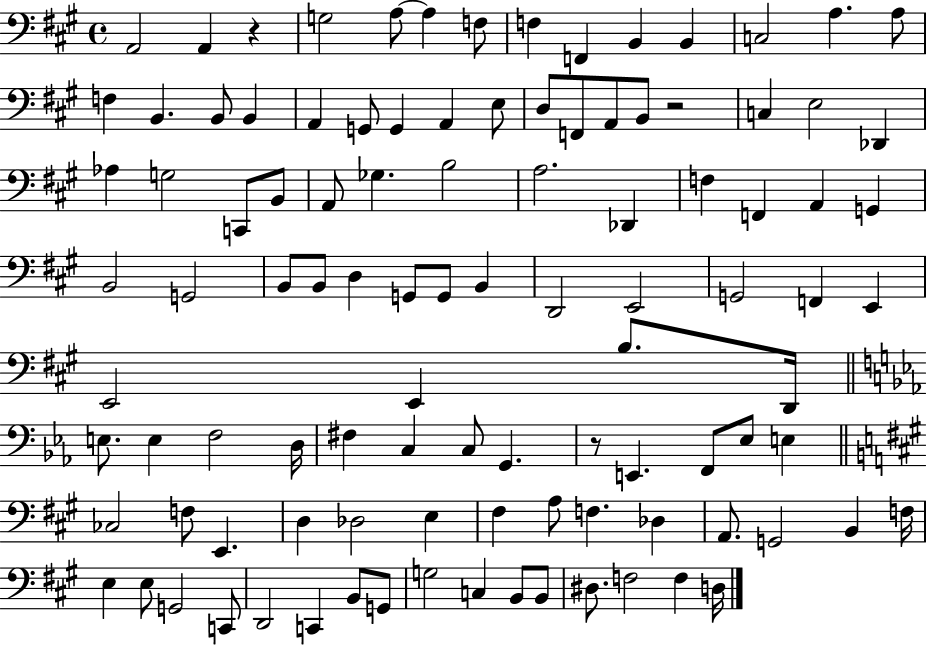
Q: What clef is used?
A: bass